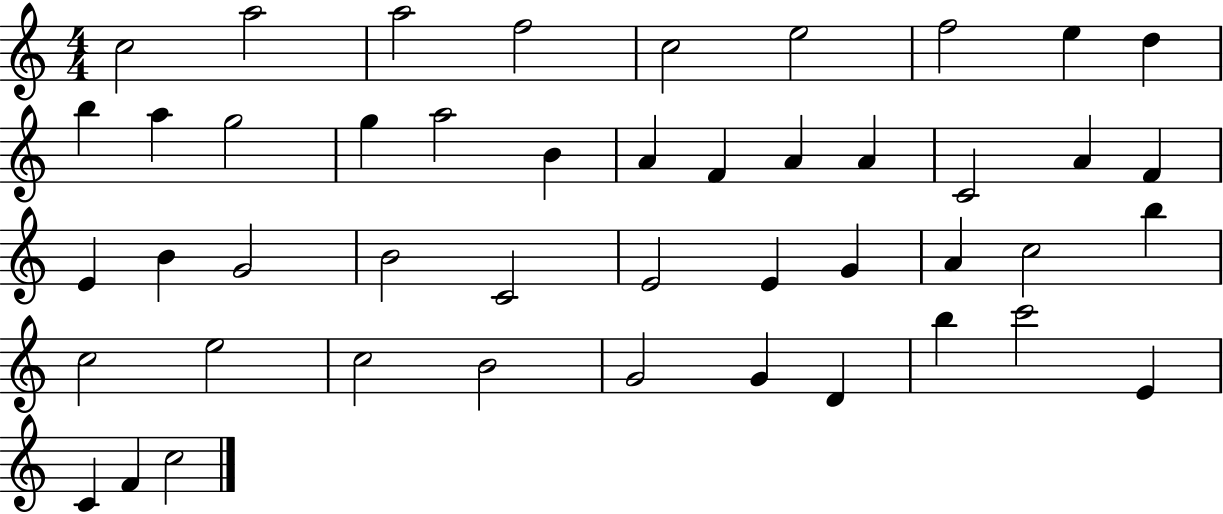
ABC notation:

X:1
T:
M:4/4
L:1/8
K:C
c4 a4 | a4 f4 | c4 e4 | f4 e2 d2 |
b2 a2 g4 | g2 a4 B2 | A2 F2 A2 A2 | C4 A2 F2 |
E2 B2 G4 | B4 C4 | E4 E2 G2 | A2 c4 b2 |
c4 e4 | c4 B4 | G4 G2 D2 | b2 c'4 E2 |
C2 F2 c4 |]